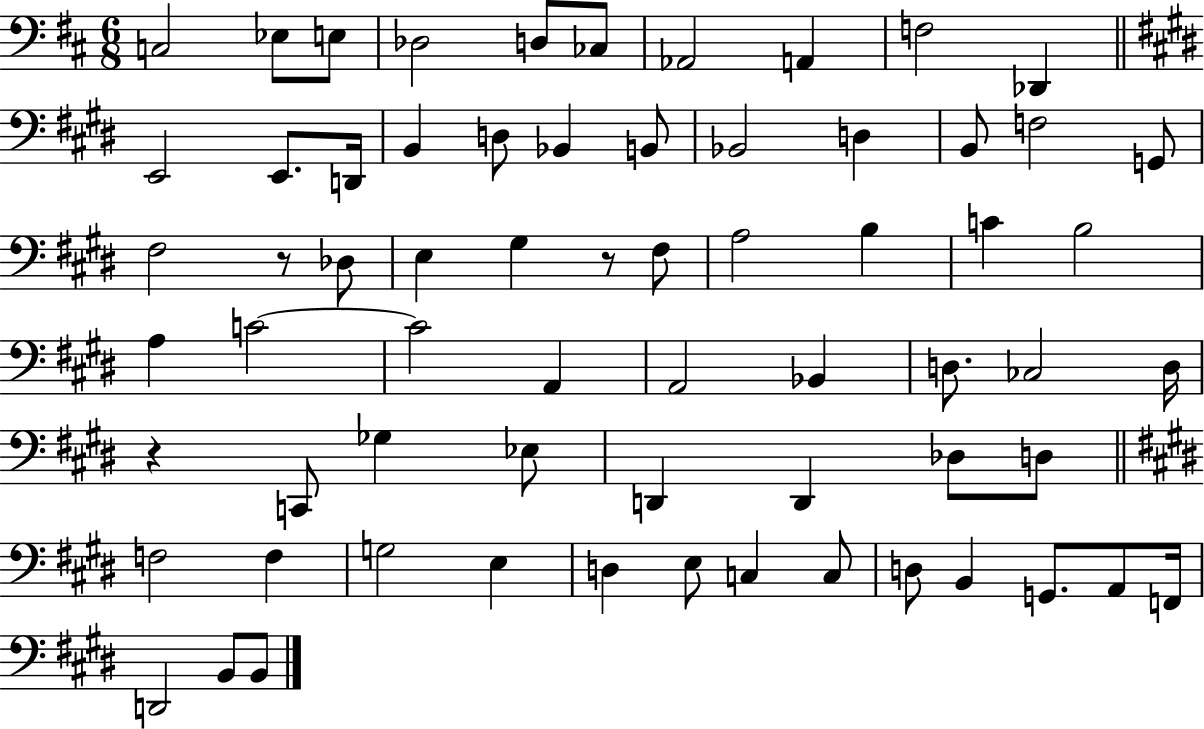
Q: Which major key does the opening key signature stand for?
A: D major